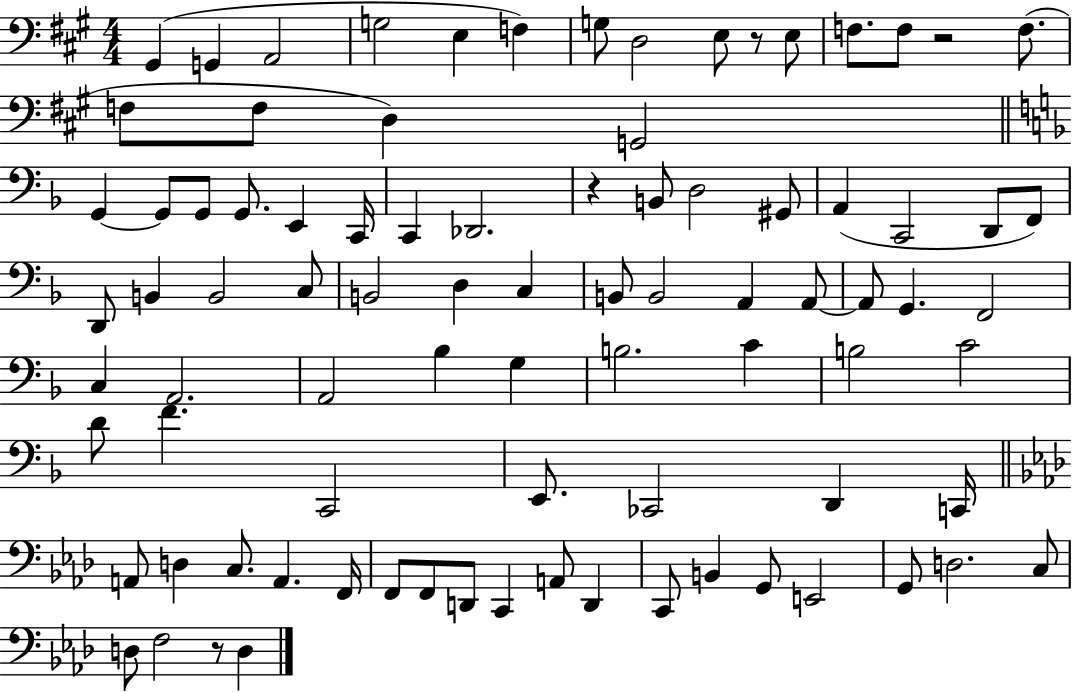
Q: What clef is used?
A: bass